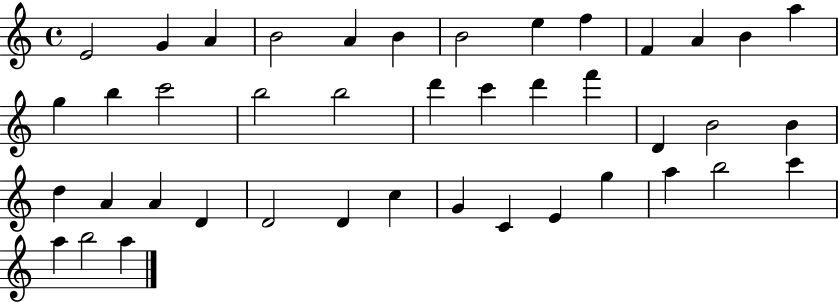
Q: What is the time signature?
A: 4/4